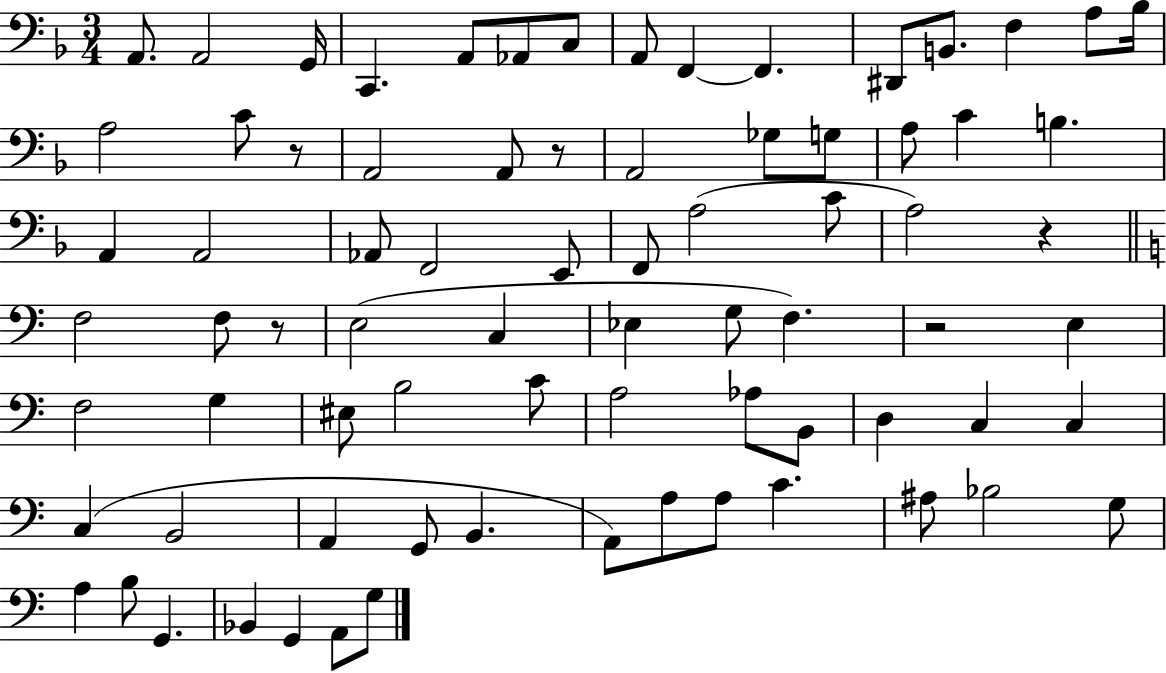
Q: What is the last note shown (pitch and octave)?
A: G3